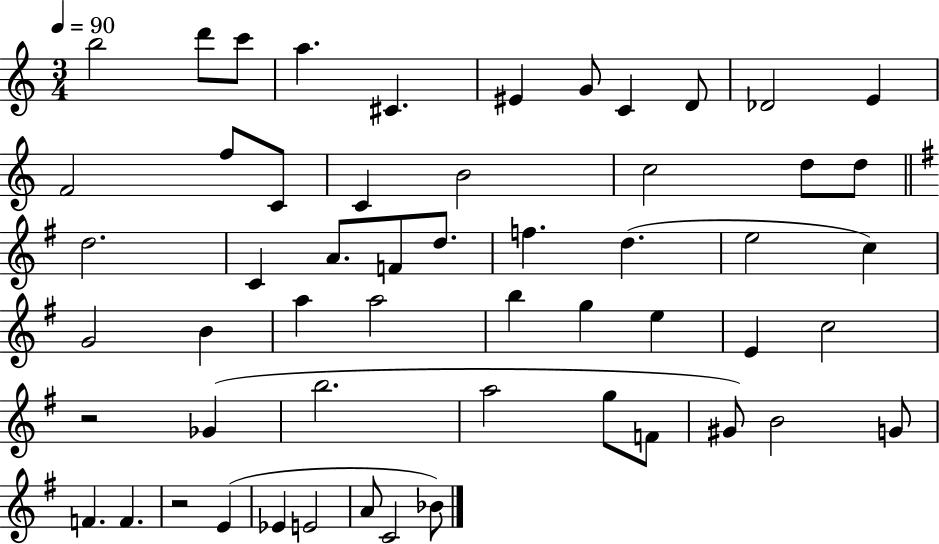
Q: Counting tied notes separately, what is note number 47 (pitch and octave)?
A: F4